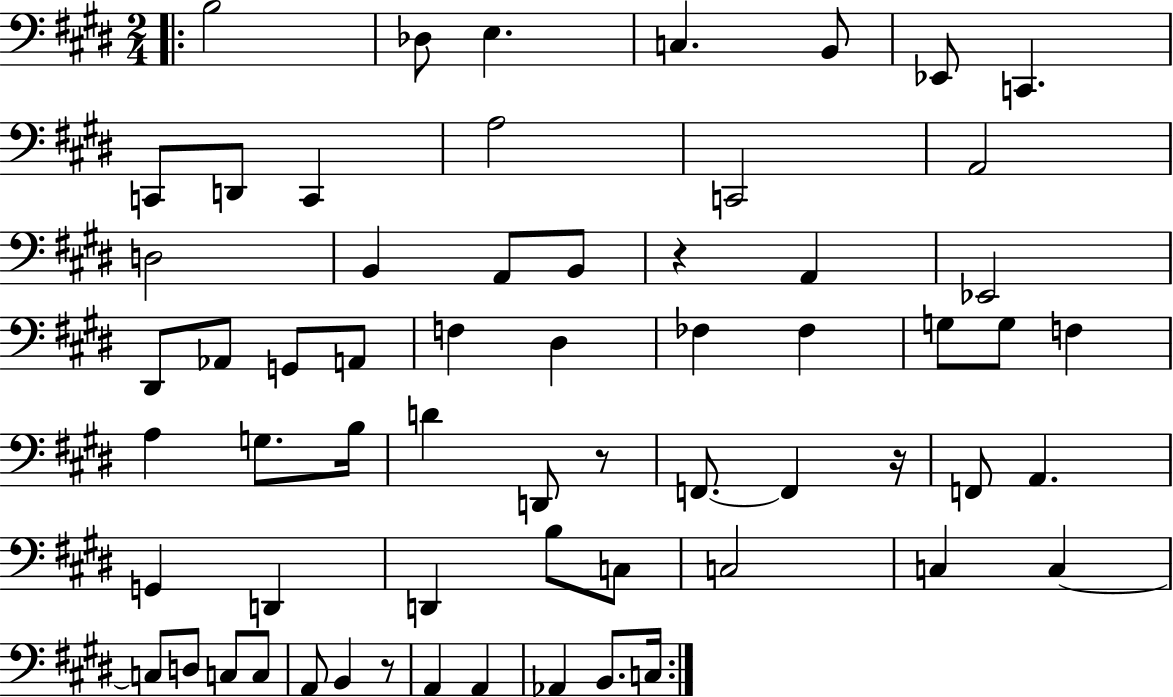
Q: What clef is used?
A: bass